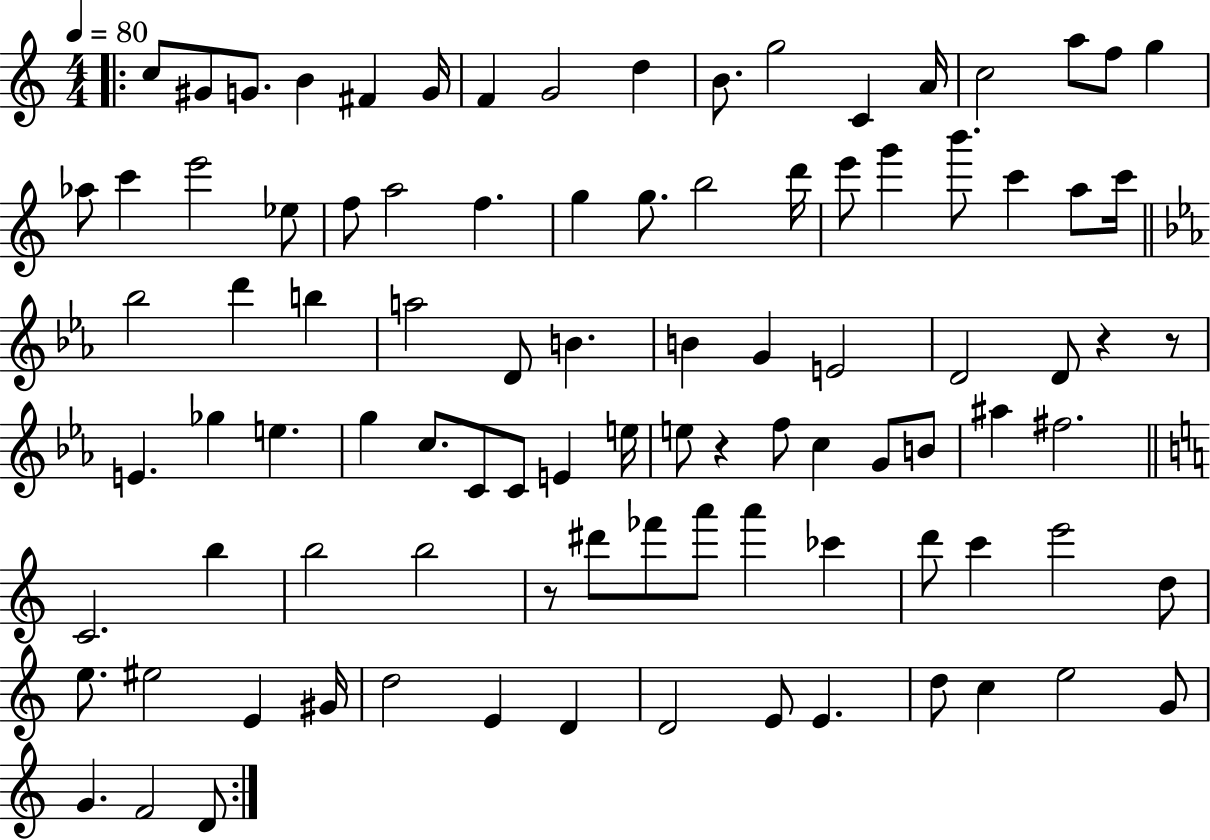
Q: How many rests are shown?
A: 4